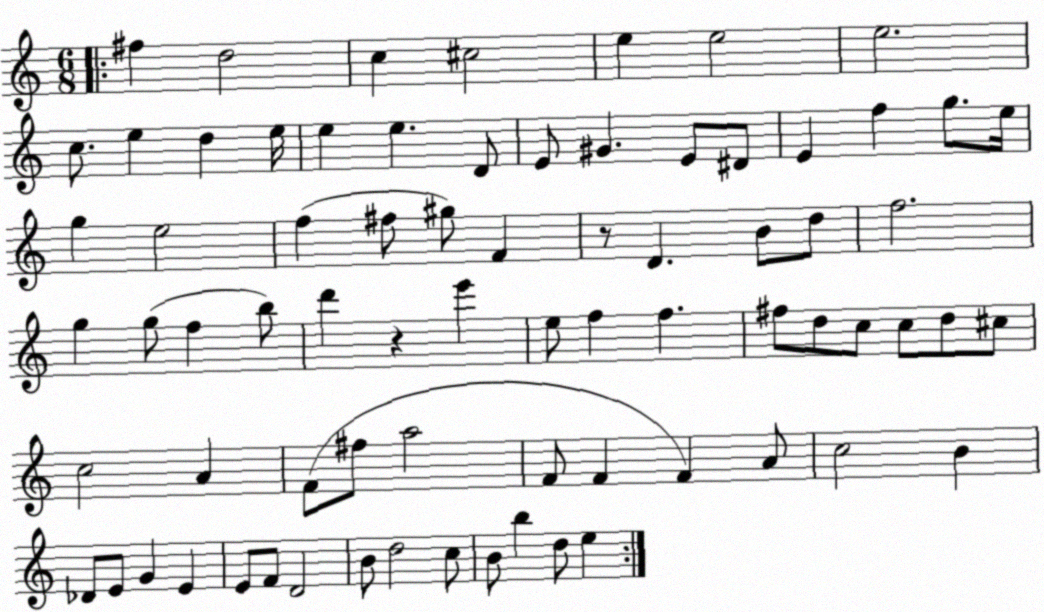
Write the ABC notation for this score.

X:1
T:
M:6/8
L:1/8
K:C
|: ^f2 d4 | c2 ^c4 | e2 e4 | e6 |
c3/2 e2 d2 e/2 | e2 e3 D | E ^G3 E ^D | E2 f2 g3/2 e/2 |
g2 e4 | (f2 ^f ^g) =F2 | z D3 B d | f6 |
g2 (g f2 b) | d'2 z2 e'2 | e f2 f3 | ^f d c c d ^c |
c4 A2 | (F ^f a4 | F F2 F2) A | c4 B2 |
_D E G2 E2 | E F D4 | B d4 c | B b2 d e2 :|